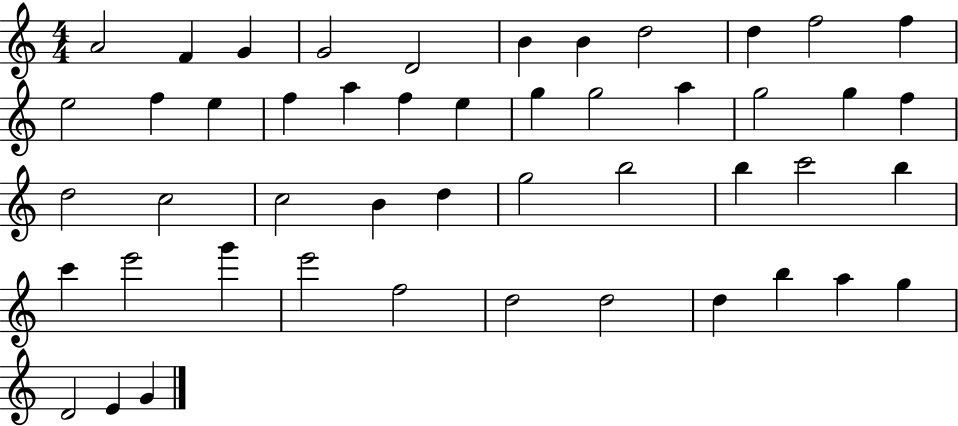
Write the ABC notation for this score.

X:1
T:
M:4/4
L:1/8
K:C
A4 F2 G2 | G4 D4 | B2 B2 d4 | d2 f4 f2 |
e4 f2 e2 | f2 a2 f2 e2 | g2 g4 a2 | g4 g2 f2 |
d4 c4 | c4 B2 d2 | g4 b4 | b2 c'4 b2 |
c'2 e'4 g'2 | e'4 f4 | d4 d4 | d2 b2 a2 g2 |
D4 E2 G2 |]